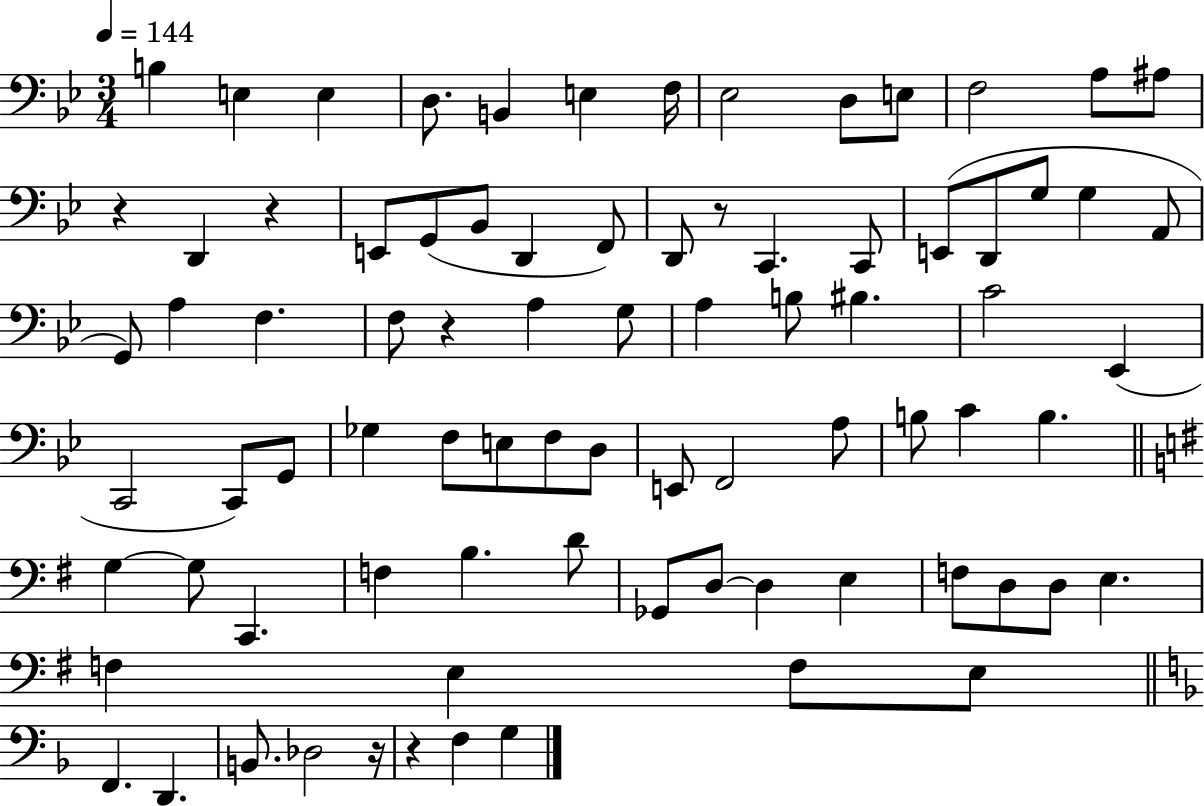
X:1
T:
M:3/4
L:1/8
Q:1/4=144
K:Bb clef=bass
=B,2 =E,2 =E,2 | D,3/2 =B,,2 =E,2 F,/2 | E,4 D, =E, | F,4 A, ^A, |
z2 D,,2 z2 | =E,, (G,, B,, D,,2 F,,) | D,, z C,,3 C,, | (=E,, D,, G, G,2 A,, |
G,,) A,2 F,3 | F, z2 A,2 G, | A,2 =B, ^B,3 | C4 (E,,2 |
C,,4 C,,) G,, | _G,2 F, =E, F, D, | =E,, F,,4 A, | =B, C2 =B,3 ||
K:Em clef=bass
G,2- G, C,,3 | =F,2 B,3 D | _G,, D,- D,2 E,2 | =F, D, D, E,3 |
=F,2 E,2 =F, E, ||
K:F clef=bass
F,,3 D,,3 | =B,,3/2 _D,4 z/2 | z2 F,2 G,2 |]